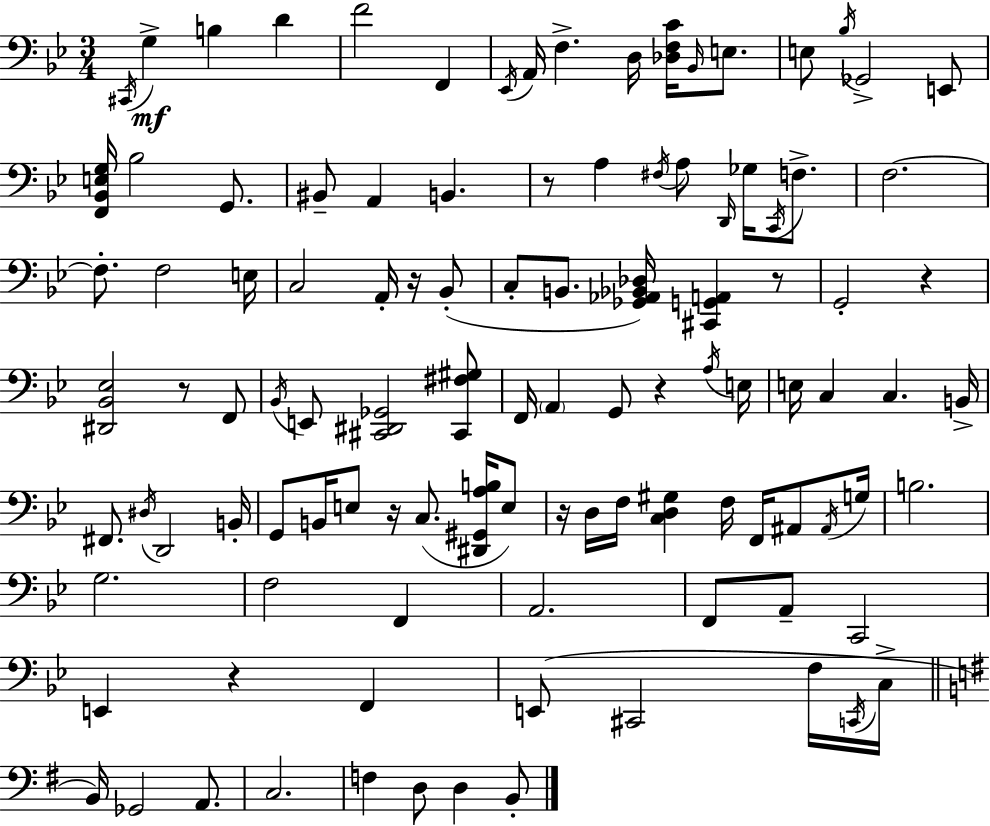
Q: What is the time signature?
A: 3/4